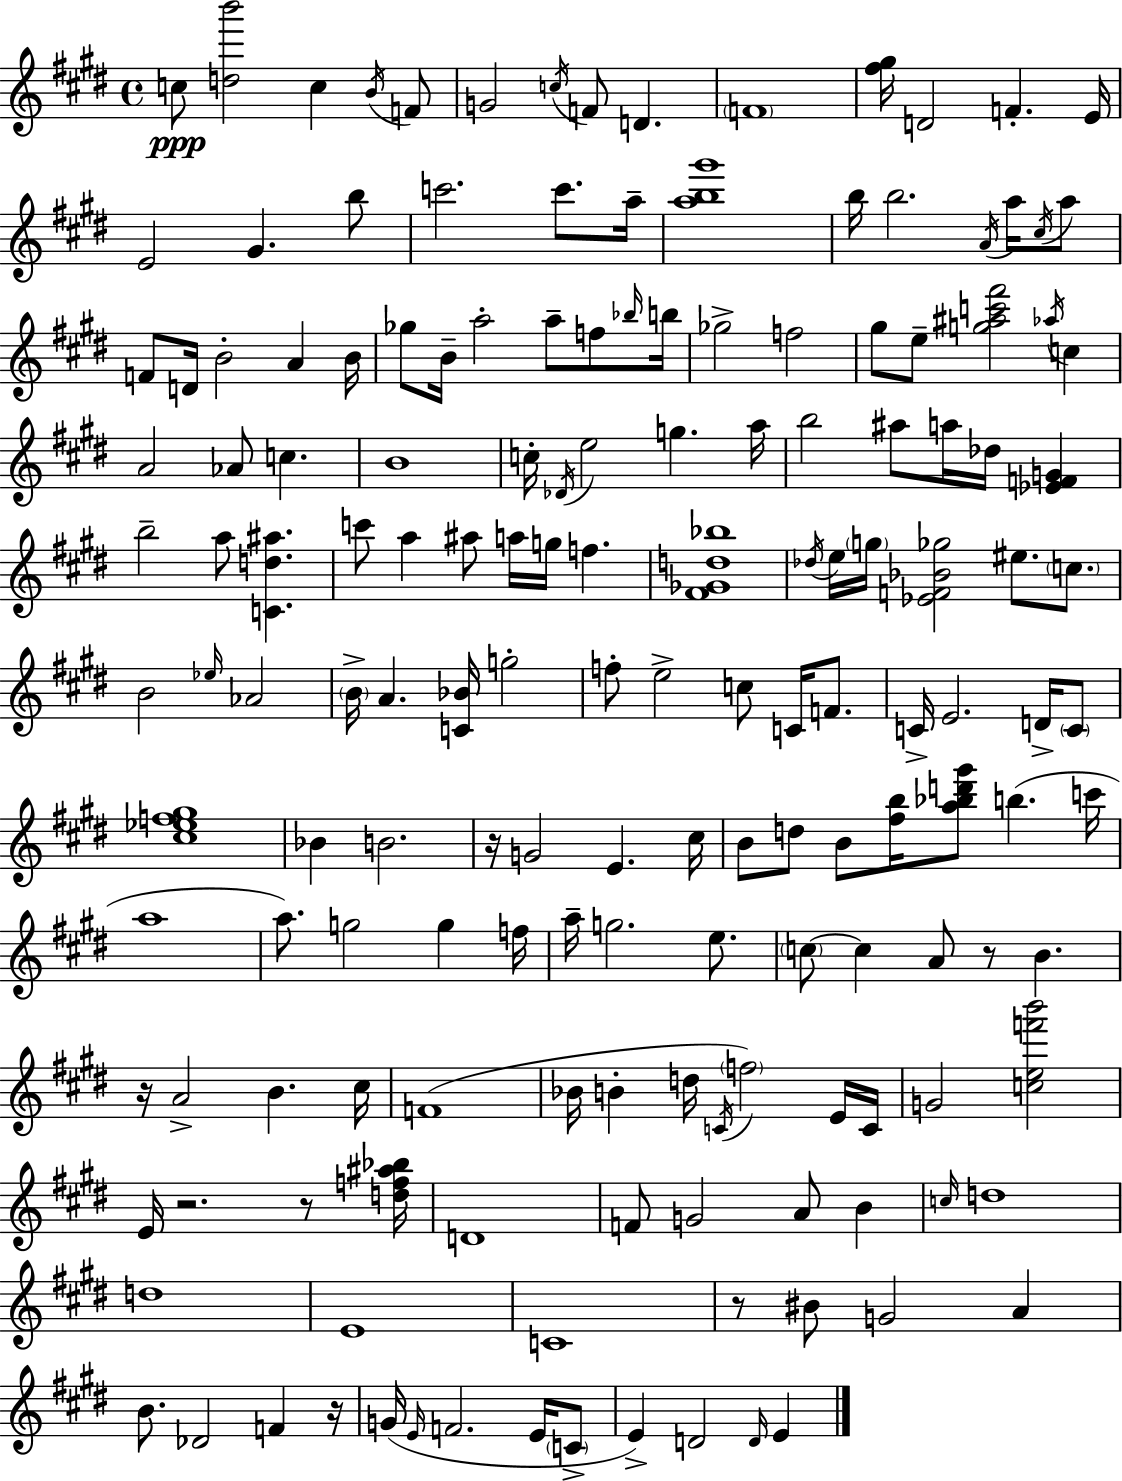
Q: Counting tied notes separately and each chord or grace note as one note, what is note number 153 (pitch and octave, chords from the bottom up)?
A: C4